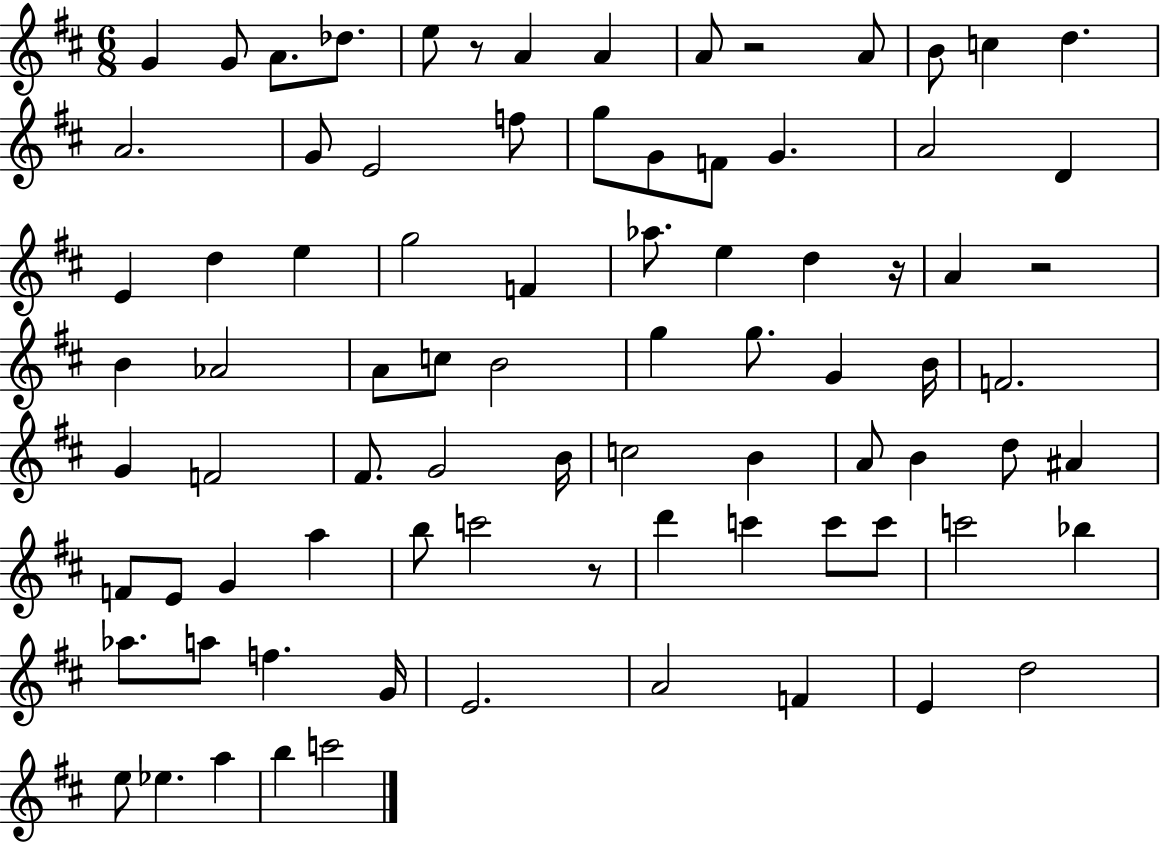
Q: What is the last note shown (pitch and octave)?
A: C6